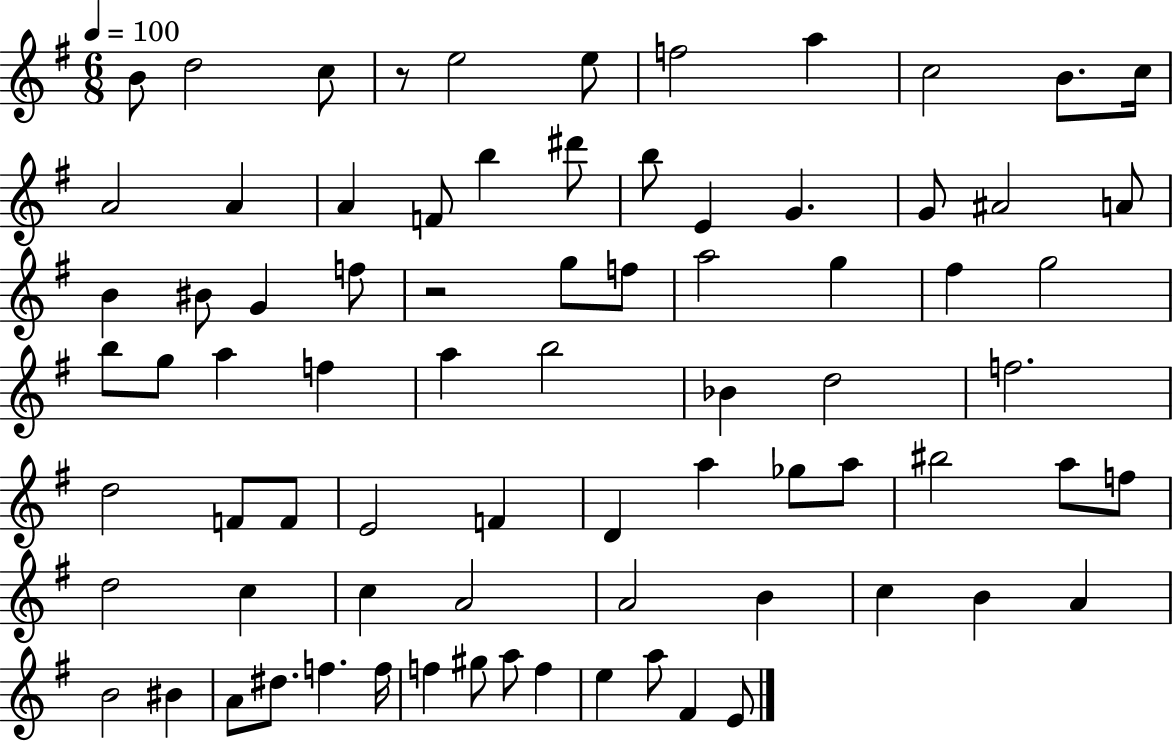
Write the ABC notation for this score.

X:1
T:
M:6/8
L:1/8
Q:1/4=100
K:G
B d4 c | z e4 e | =f4 a2 | c4 B3/2 c/2 |
A4 A2 | A2 =F b2 ^d' | b E2 G3 | G ^A4 =A |
B2 ^B G2 =f | z4 g =f | a4 g2 | f2 g4 |
b g a2 =f2 | a2 b4 | _B2 d4 | =f6 |
d4 =F =F | E4 =F2 | D2 a2 _g a | ^b4 a =f |
d4 c2 | c2 A4 | A4 B2 | c2 B2 A2 |
B4 ^B2 | A ^d3/2 =f3 =f/2 | =f2 ^g a =f2 | e2 a F2 E |]